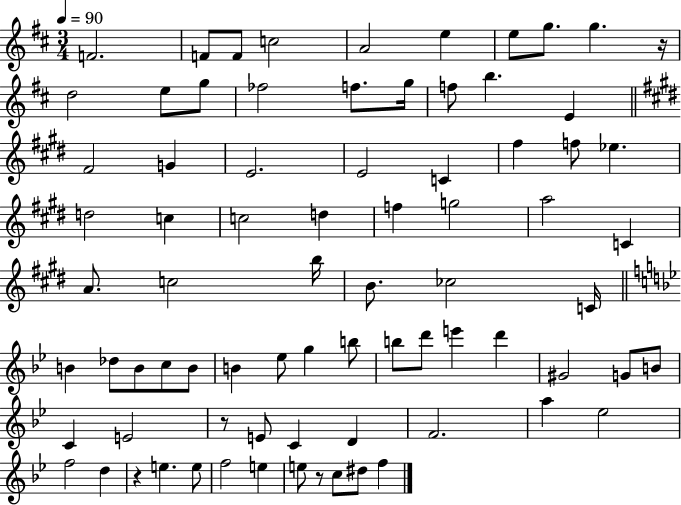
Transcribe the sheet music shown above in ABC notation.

X:1
T:
M:3/4
L:1/8
Q:1/4=90
K:D
=F6 | =F =F =c4 | A4 e2 | e g3/2 g3 z/2 |
d4 e g | _f4 =f3/2 g/2 | =f b3 E2 ||
K:E
F4 =G2 | E6 | E4 =C2 | f2 =f _e3 |
=d4 =c2 | =c4 =d2 | =f2 =g4 | a4 =C2 |
A3/2 =c4 b/2 | B3/2 _c4 =C/2 ||
K:Gm
=B2 _d =B c =B | =B2 e g2 =b | =b d' =e'2 d'2 | ^G4 =G =B |
C2 =E4 | z =E C2 D2 | F6 | a2 e4 |
f4 d2 | z2 =e3 =e | f4 =e2 | =e z c ^d f2 |]